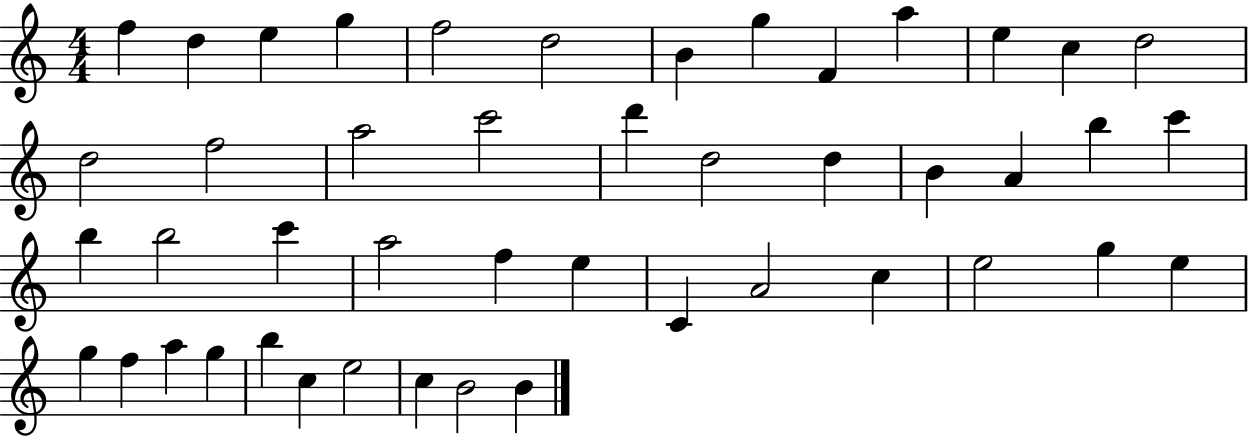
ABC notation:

X:1
T:
M:4/4
L:1/8
K:C
f2 d2 e2 g2 | f4 d4 | B2 g2 F2 a2 | e2 c2 d4 |
d4 f4 | a4 c'4 | d'2 d4 d2 | B2 A2 b2 c'2 |
b2 b4 c'2 | a4 f2 e2 | C2 A4 c2 | e4 g2 e2 |
g2 f2 a2 g2 | b2 c2 e4 | c2 B4 B2 |]